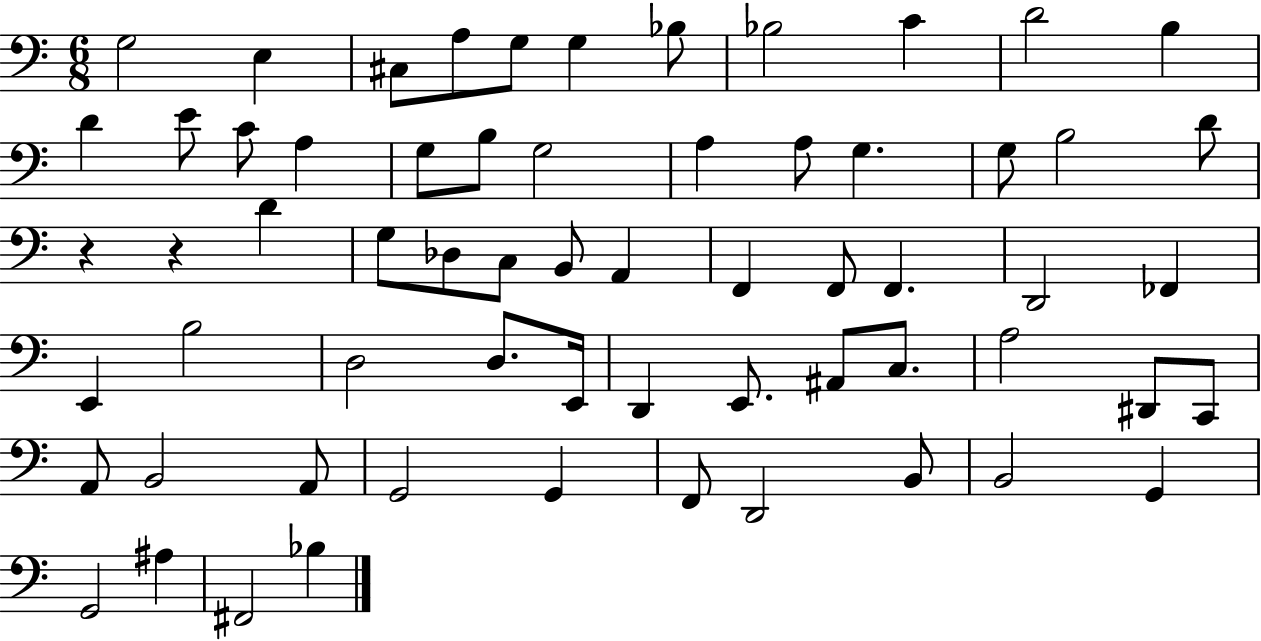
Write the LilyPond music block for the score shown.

{
  \clef bass
  \numericTimeSignature
  \time 6/8
  \key c \major
  g2 e4 | cis8 a8 g8 g4 bes8 | bes2 c'4 | d'2 b4 | \break d'4 e'8 c'8 a4 | g8 b8 g2 | a4 a8 g4. | g8 b2 d'8 | \break r4 r4 d'4 | g8 des8 c8 b,8 a,4 | f,4 f,8 f,4. | d,2 fes,4 | \break e,4 b2 | d2 d8. e,16 | d,4 e,8. ais,8 c8. | a2 dis,8 c,8 | \break a,8 b,2 a,8 | g,2 g,4 | f,8 d,2 b,8 | b,2 g,4 | \break g,2 ais4 | fis,2 bes4 | \bar "|."
}